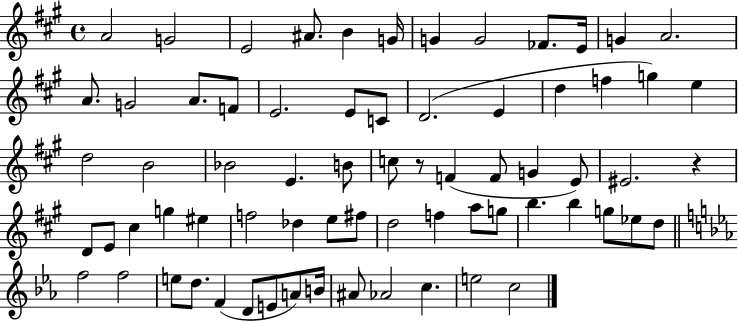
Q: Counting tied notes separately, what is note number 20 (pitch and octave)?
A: D4